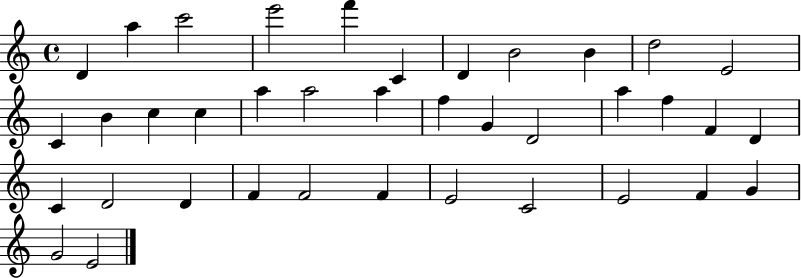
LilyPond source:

{
  \clef treble
  \time 4/4
  \defaultTimeSignature
  \key c \major
  d'4 a''4 c'''2 | e'''2 f'''4 c'4 | d'4 b'2 b'4 | d''2 e'2 | \break c'4 b'4 c''4 c''4 | a''4 a''2 a''4 | f''4 g'4 d'2 | a''4 f''4 f'4 d'4 | \break c'4 d'2 d'4 | f'4 f'2 f'4 | e'2 c'2 | e'2 f'4 g'4 | \break g'2 e'2 | \bar "|."
}